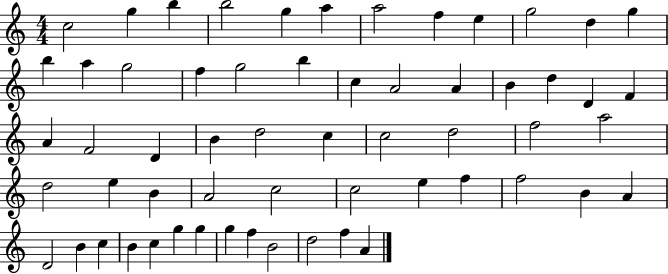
C5/h G5/q B5/q B5/h G5/q A5/q A5/h F5/q E5/q G5/h D5/q G5/q B5/q A5/q G5/h F5/q G5/h B5/q C5/q A4/h A4/q B4/q D5/q D4/q F4/q A4/q F4/h D4/q B4/q D5/h C5/q C5/h D5/h F5/h A5/h D5/h E5/q B4/q A4/h C5/h C5/h E5/q F5/q F5/h B4/q A4/q D4/h B4/q C5/q B4/q C5/q G5/q G5/q G5/q F5/q B4/h D5/h F5/q A4/q